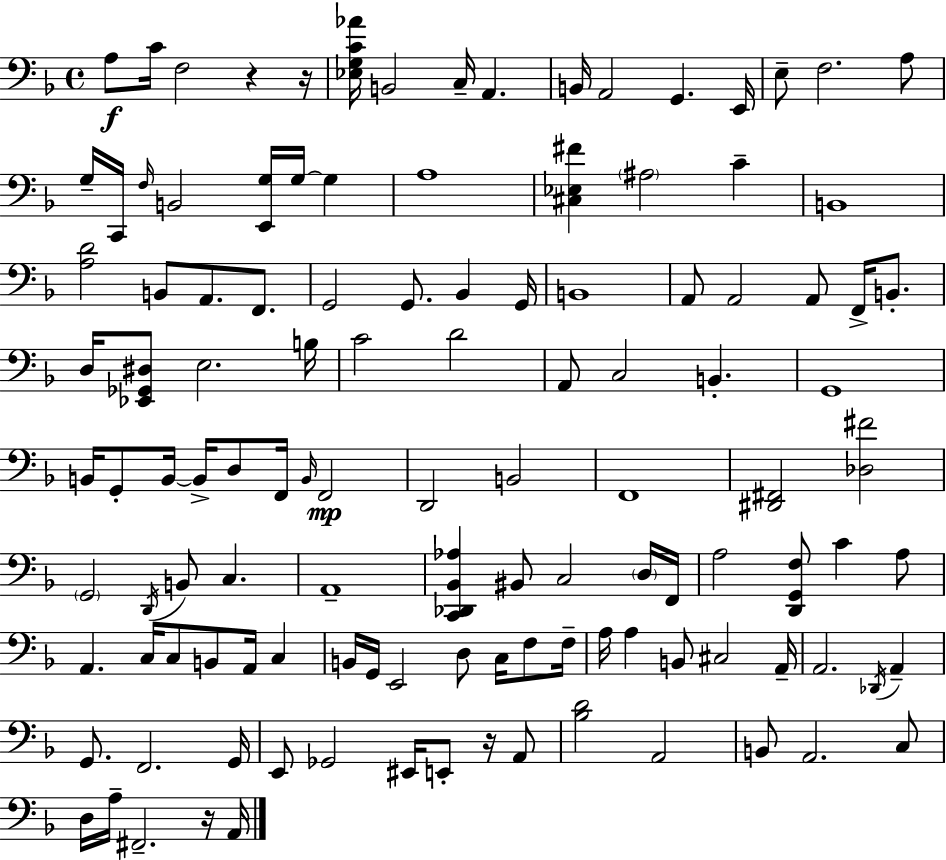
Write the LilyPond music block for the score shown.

{
  \clef bass
  \time 4/4
  \defaultTimeSignature
  \key f \major
  a8\f c'16 f2 r4 r16 | <ees g c' aes'>16 b,2 c16-- a,4. | b,16 a,2 g,4. e,16 | e8-- f2. a8 | \break g16-- c,16 \grace { f16 } b,2 <e, g>16 g16~ g4 | a1 | <cis ees fis'>4 \parenthesize ais2 c'4-- | b,1 | \break <a d'>2 b,8 a,8. f,8. | g,2 g,8. bes,4 g,16 | b,1 | a,8 a,2 a,8 f,16-> b,8.-. | \break d16 <ees, ges, dis>8 e2. b16 | c'2 d'2 | a,8 c2 b,4.-. | g,1 | \break b,16 g,8-. b,16~ b,16-> d8 f,16 \grace { b,16 } f,2\mp | d,2 b,2 | f,1 | <dis, fis,>2 <des fis'>2 | \break \parenthesize g,2 \acciaccatura { d,16 } b,8 c4. | a,1-- | <c, des, bes, aes>4 bis,8 c2 \parenthesize d16 f,16 | a2 <d, g, f>8 c'4 a8 | \break a,4. c16 c8 b,8 a,16 c4 | b,16 g,16 e,2 d8 c16 f8 f16-- | a16 a4 b,8 cis2 a,16-- | a,2. \acciaccatura { des,16 } a,4-- | \break g,8. f,2. g,16 | e,8 ges,2 eis,16 e,8-. r16 a,8 | <bes d'>2 a,2 | b,8 a,2. c8 | \break d16 a16-- fis,2.-- r16 a,16 | \bar "|."
}